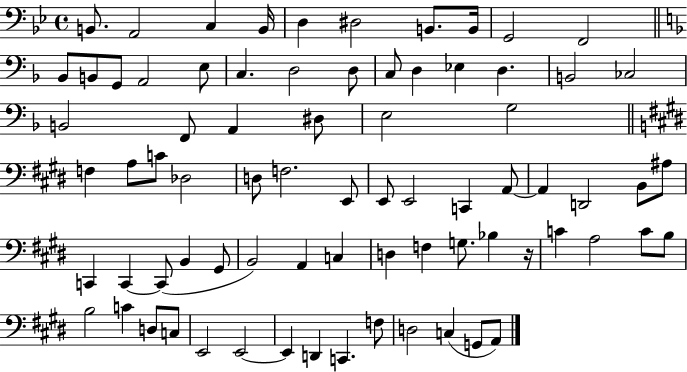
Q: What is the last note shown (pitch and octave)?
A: A2